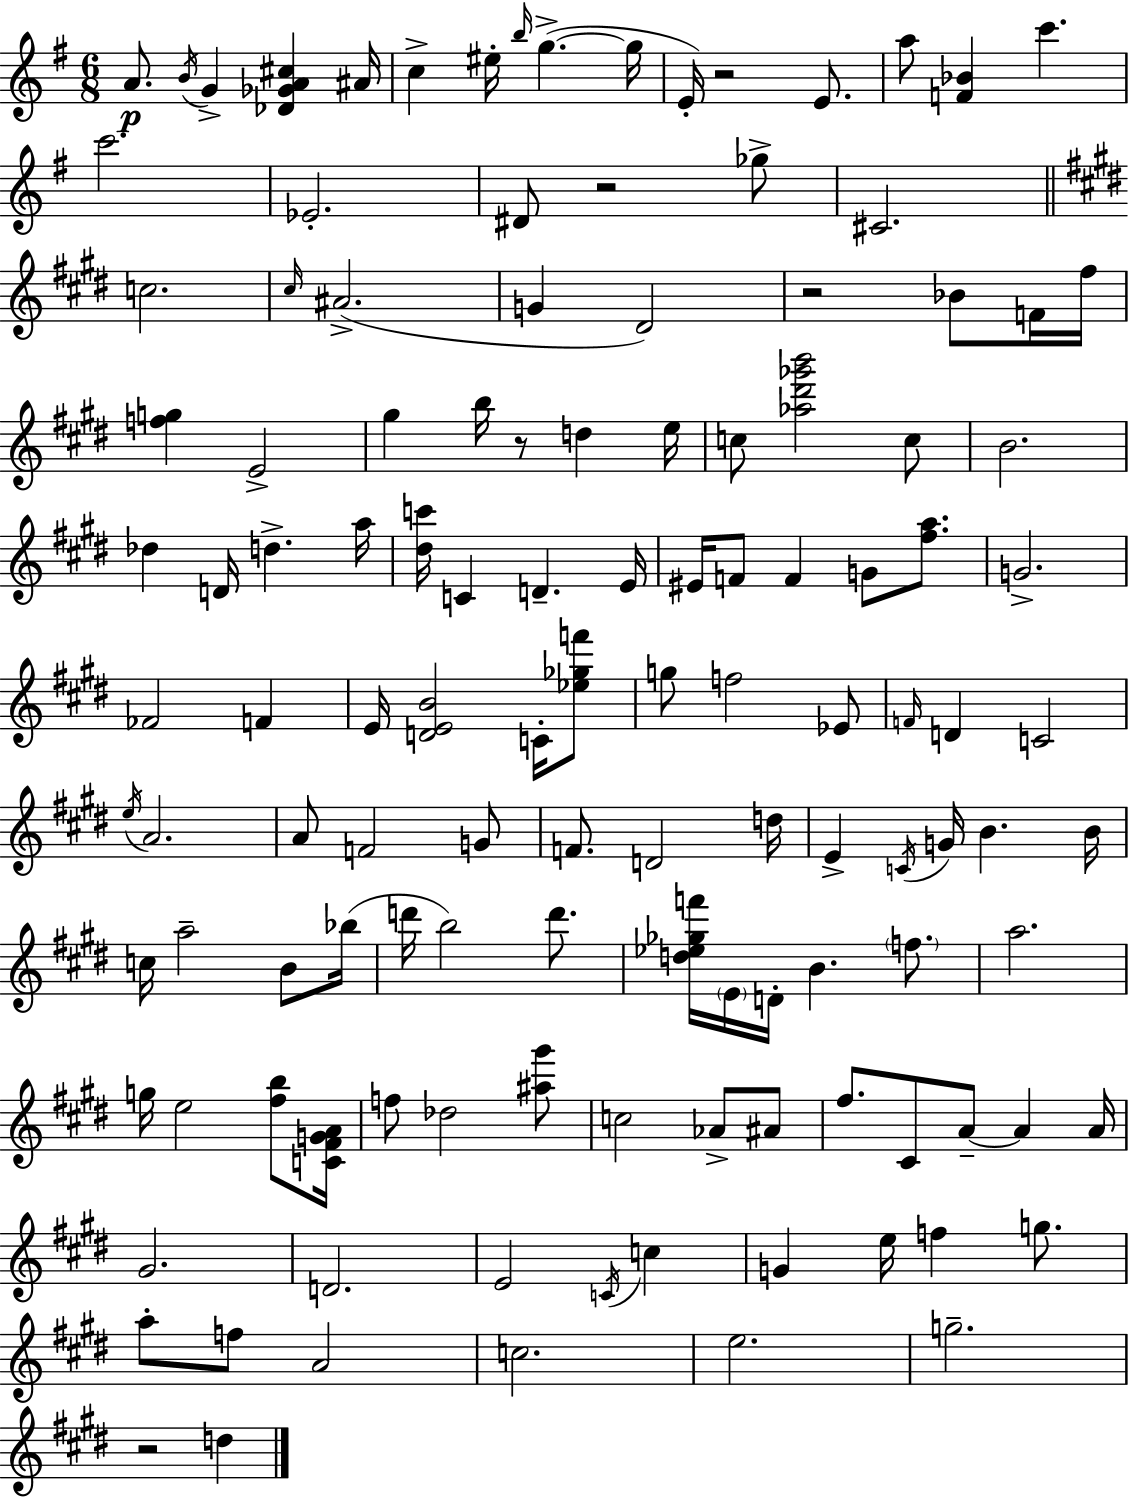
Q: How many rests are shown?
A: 5